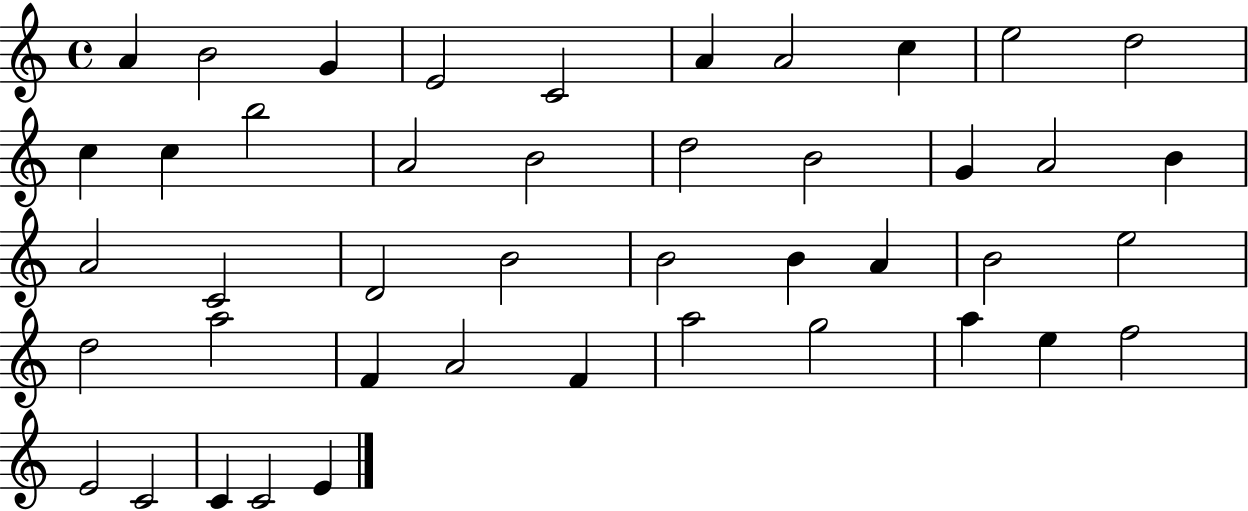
{
  \clef treble
  \time 4/4
  \defaultTimeSignature
  \key c \major
  a'4 b'2 g'4 | e'2 c'2 | a'4 a'2 c''4 | e''2 d''2 | \break c''4 c''4 b''2 | a'2 b'2 | d''2 b'2 | g'4 a'2 b'4 | \break a'2 c'2 | d'2 b'2 | b'2 b'4 a'4 | b'2 e''2 | \break d''2 a''2 | f'4 a'2 f'4 | a''2 g''2 | a''4 e''4 f''2 | \break e'2 c'2 | c'4 c'2 e'4 | \bar "|."
}